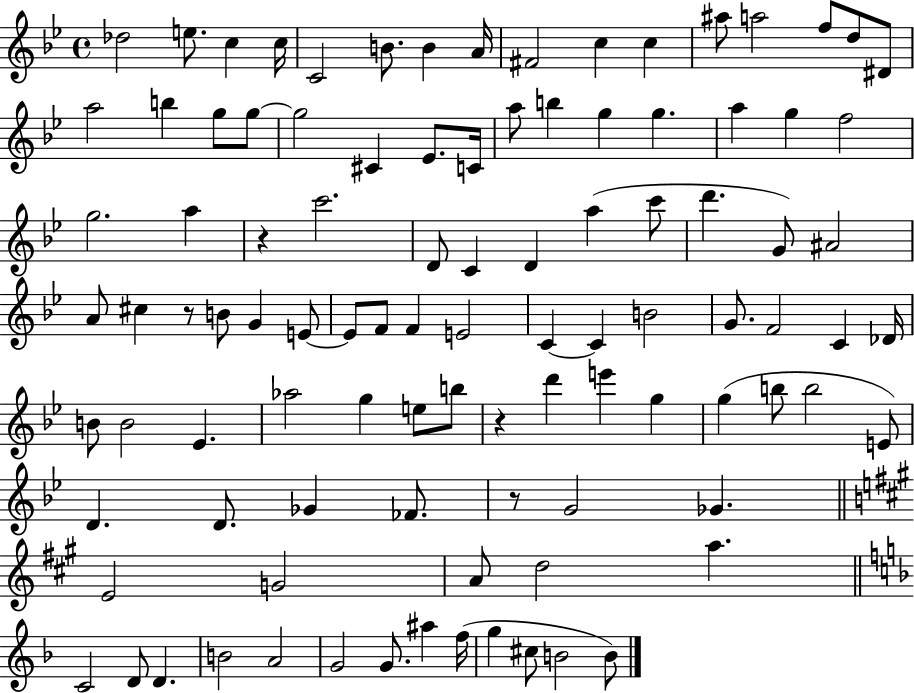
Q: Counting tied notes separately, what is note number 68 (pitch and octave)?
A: G5